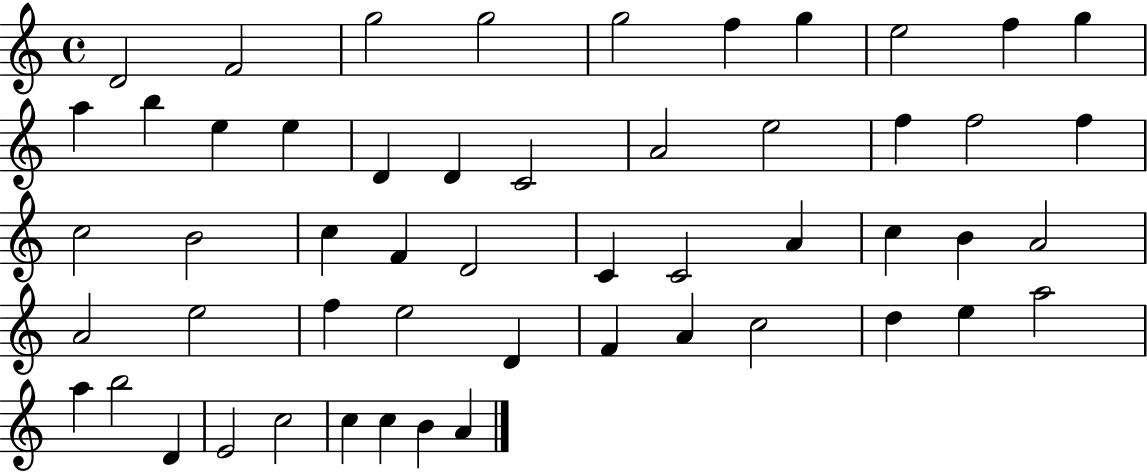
X:1
T:
M:C
L:1/8
K:C
D4 F4 | g4 g4 | g4 f2 g2 | e4 f2 g2 |
a2 b2 e2 e2 | D2 D2 C4 | A4 e4 | f2 f4 f2 |
c4 B4 | c2 F2 D4 | C2 C4 A2 | c2 B2 A4 |
A4 e4 | f2 e4 D2 | F2 A2 c4 | d2 e2 a4 |
a2 b4 D2 | E4 c4 | c2 c2 B2 A2 |]